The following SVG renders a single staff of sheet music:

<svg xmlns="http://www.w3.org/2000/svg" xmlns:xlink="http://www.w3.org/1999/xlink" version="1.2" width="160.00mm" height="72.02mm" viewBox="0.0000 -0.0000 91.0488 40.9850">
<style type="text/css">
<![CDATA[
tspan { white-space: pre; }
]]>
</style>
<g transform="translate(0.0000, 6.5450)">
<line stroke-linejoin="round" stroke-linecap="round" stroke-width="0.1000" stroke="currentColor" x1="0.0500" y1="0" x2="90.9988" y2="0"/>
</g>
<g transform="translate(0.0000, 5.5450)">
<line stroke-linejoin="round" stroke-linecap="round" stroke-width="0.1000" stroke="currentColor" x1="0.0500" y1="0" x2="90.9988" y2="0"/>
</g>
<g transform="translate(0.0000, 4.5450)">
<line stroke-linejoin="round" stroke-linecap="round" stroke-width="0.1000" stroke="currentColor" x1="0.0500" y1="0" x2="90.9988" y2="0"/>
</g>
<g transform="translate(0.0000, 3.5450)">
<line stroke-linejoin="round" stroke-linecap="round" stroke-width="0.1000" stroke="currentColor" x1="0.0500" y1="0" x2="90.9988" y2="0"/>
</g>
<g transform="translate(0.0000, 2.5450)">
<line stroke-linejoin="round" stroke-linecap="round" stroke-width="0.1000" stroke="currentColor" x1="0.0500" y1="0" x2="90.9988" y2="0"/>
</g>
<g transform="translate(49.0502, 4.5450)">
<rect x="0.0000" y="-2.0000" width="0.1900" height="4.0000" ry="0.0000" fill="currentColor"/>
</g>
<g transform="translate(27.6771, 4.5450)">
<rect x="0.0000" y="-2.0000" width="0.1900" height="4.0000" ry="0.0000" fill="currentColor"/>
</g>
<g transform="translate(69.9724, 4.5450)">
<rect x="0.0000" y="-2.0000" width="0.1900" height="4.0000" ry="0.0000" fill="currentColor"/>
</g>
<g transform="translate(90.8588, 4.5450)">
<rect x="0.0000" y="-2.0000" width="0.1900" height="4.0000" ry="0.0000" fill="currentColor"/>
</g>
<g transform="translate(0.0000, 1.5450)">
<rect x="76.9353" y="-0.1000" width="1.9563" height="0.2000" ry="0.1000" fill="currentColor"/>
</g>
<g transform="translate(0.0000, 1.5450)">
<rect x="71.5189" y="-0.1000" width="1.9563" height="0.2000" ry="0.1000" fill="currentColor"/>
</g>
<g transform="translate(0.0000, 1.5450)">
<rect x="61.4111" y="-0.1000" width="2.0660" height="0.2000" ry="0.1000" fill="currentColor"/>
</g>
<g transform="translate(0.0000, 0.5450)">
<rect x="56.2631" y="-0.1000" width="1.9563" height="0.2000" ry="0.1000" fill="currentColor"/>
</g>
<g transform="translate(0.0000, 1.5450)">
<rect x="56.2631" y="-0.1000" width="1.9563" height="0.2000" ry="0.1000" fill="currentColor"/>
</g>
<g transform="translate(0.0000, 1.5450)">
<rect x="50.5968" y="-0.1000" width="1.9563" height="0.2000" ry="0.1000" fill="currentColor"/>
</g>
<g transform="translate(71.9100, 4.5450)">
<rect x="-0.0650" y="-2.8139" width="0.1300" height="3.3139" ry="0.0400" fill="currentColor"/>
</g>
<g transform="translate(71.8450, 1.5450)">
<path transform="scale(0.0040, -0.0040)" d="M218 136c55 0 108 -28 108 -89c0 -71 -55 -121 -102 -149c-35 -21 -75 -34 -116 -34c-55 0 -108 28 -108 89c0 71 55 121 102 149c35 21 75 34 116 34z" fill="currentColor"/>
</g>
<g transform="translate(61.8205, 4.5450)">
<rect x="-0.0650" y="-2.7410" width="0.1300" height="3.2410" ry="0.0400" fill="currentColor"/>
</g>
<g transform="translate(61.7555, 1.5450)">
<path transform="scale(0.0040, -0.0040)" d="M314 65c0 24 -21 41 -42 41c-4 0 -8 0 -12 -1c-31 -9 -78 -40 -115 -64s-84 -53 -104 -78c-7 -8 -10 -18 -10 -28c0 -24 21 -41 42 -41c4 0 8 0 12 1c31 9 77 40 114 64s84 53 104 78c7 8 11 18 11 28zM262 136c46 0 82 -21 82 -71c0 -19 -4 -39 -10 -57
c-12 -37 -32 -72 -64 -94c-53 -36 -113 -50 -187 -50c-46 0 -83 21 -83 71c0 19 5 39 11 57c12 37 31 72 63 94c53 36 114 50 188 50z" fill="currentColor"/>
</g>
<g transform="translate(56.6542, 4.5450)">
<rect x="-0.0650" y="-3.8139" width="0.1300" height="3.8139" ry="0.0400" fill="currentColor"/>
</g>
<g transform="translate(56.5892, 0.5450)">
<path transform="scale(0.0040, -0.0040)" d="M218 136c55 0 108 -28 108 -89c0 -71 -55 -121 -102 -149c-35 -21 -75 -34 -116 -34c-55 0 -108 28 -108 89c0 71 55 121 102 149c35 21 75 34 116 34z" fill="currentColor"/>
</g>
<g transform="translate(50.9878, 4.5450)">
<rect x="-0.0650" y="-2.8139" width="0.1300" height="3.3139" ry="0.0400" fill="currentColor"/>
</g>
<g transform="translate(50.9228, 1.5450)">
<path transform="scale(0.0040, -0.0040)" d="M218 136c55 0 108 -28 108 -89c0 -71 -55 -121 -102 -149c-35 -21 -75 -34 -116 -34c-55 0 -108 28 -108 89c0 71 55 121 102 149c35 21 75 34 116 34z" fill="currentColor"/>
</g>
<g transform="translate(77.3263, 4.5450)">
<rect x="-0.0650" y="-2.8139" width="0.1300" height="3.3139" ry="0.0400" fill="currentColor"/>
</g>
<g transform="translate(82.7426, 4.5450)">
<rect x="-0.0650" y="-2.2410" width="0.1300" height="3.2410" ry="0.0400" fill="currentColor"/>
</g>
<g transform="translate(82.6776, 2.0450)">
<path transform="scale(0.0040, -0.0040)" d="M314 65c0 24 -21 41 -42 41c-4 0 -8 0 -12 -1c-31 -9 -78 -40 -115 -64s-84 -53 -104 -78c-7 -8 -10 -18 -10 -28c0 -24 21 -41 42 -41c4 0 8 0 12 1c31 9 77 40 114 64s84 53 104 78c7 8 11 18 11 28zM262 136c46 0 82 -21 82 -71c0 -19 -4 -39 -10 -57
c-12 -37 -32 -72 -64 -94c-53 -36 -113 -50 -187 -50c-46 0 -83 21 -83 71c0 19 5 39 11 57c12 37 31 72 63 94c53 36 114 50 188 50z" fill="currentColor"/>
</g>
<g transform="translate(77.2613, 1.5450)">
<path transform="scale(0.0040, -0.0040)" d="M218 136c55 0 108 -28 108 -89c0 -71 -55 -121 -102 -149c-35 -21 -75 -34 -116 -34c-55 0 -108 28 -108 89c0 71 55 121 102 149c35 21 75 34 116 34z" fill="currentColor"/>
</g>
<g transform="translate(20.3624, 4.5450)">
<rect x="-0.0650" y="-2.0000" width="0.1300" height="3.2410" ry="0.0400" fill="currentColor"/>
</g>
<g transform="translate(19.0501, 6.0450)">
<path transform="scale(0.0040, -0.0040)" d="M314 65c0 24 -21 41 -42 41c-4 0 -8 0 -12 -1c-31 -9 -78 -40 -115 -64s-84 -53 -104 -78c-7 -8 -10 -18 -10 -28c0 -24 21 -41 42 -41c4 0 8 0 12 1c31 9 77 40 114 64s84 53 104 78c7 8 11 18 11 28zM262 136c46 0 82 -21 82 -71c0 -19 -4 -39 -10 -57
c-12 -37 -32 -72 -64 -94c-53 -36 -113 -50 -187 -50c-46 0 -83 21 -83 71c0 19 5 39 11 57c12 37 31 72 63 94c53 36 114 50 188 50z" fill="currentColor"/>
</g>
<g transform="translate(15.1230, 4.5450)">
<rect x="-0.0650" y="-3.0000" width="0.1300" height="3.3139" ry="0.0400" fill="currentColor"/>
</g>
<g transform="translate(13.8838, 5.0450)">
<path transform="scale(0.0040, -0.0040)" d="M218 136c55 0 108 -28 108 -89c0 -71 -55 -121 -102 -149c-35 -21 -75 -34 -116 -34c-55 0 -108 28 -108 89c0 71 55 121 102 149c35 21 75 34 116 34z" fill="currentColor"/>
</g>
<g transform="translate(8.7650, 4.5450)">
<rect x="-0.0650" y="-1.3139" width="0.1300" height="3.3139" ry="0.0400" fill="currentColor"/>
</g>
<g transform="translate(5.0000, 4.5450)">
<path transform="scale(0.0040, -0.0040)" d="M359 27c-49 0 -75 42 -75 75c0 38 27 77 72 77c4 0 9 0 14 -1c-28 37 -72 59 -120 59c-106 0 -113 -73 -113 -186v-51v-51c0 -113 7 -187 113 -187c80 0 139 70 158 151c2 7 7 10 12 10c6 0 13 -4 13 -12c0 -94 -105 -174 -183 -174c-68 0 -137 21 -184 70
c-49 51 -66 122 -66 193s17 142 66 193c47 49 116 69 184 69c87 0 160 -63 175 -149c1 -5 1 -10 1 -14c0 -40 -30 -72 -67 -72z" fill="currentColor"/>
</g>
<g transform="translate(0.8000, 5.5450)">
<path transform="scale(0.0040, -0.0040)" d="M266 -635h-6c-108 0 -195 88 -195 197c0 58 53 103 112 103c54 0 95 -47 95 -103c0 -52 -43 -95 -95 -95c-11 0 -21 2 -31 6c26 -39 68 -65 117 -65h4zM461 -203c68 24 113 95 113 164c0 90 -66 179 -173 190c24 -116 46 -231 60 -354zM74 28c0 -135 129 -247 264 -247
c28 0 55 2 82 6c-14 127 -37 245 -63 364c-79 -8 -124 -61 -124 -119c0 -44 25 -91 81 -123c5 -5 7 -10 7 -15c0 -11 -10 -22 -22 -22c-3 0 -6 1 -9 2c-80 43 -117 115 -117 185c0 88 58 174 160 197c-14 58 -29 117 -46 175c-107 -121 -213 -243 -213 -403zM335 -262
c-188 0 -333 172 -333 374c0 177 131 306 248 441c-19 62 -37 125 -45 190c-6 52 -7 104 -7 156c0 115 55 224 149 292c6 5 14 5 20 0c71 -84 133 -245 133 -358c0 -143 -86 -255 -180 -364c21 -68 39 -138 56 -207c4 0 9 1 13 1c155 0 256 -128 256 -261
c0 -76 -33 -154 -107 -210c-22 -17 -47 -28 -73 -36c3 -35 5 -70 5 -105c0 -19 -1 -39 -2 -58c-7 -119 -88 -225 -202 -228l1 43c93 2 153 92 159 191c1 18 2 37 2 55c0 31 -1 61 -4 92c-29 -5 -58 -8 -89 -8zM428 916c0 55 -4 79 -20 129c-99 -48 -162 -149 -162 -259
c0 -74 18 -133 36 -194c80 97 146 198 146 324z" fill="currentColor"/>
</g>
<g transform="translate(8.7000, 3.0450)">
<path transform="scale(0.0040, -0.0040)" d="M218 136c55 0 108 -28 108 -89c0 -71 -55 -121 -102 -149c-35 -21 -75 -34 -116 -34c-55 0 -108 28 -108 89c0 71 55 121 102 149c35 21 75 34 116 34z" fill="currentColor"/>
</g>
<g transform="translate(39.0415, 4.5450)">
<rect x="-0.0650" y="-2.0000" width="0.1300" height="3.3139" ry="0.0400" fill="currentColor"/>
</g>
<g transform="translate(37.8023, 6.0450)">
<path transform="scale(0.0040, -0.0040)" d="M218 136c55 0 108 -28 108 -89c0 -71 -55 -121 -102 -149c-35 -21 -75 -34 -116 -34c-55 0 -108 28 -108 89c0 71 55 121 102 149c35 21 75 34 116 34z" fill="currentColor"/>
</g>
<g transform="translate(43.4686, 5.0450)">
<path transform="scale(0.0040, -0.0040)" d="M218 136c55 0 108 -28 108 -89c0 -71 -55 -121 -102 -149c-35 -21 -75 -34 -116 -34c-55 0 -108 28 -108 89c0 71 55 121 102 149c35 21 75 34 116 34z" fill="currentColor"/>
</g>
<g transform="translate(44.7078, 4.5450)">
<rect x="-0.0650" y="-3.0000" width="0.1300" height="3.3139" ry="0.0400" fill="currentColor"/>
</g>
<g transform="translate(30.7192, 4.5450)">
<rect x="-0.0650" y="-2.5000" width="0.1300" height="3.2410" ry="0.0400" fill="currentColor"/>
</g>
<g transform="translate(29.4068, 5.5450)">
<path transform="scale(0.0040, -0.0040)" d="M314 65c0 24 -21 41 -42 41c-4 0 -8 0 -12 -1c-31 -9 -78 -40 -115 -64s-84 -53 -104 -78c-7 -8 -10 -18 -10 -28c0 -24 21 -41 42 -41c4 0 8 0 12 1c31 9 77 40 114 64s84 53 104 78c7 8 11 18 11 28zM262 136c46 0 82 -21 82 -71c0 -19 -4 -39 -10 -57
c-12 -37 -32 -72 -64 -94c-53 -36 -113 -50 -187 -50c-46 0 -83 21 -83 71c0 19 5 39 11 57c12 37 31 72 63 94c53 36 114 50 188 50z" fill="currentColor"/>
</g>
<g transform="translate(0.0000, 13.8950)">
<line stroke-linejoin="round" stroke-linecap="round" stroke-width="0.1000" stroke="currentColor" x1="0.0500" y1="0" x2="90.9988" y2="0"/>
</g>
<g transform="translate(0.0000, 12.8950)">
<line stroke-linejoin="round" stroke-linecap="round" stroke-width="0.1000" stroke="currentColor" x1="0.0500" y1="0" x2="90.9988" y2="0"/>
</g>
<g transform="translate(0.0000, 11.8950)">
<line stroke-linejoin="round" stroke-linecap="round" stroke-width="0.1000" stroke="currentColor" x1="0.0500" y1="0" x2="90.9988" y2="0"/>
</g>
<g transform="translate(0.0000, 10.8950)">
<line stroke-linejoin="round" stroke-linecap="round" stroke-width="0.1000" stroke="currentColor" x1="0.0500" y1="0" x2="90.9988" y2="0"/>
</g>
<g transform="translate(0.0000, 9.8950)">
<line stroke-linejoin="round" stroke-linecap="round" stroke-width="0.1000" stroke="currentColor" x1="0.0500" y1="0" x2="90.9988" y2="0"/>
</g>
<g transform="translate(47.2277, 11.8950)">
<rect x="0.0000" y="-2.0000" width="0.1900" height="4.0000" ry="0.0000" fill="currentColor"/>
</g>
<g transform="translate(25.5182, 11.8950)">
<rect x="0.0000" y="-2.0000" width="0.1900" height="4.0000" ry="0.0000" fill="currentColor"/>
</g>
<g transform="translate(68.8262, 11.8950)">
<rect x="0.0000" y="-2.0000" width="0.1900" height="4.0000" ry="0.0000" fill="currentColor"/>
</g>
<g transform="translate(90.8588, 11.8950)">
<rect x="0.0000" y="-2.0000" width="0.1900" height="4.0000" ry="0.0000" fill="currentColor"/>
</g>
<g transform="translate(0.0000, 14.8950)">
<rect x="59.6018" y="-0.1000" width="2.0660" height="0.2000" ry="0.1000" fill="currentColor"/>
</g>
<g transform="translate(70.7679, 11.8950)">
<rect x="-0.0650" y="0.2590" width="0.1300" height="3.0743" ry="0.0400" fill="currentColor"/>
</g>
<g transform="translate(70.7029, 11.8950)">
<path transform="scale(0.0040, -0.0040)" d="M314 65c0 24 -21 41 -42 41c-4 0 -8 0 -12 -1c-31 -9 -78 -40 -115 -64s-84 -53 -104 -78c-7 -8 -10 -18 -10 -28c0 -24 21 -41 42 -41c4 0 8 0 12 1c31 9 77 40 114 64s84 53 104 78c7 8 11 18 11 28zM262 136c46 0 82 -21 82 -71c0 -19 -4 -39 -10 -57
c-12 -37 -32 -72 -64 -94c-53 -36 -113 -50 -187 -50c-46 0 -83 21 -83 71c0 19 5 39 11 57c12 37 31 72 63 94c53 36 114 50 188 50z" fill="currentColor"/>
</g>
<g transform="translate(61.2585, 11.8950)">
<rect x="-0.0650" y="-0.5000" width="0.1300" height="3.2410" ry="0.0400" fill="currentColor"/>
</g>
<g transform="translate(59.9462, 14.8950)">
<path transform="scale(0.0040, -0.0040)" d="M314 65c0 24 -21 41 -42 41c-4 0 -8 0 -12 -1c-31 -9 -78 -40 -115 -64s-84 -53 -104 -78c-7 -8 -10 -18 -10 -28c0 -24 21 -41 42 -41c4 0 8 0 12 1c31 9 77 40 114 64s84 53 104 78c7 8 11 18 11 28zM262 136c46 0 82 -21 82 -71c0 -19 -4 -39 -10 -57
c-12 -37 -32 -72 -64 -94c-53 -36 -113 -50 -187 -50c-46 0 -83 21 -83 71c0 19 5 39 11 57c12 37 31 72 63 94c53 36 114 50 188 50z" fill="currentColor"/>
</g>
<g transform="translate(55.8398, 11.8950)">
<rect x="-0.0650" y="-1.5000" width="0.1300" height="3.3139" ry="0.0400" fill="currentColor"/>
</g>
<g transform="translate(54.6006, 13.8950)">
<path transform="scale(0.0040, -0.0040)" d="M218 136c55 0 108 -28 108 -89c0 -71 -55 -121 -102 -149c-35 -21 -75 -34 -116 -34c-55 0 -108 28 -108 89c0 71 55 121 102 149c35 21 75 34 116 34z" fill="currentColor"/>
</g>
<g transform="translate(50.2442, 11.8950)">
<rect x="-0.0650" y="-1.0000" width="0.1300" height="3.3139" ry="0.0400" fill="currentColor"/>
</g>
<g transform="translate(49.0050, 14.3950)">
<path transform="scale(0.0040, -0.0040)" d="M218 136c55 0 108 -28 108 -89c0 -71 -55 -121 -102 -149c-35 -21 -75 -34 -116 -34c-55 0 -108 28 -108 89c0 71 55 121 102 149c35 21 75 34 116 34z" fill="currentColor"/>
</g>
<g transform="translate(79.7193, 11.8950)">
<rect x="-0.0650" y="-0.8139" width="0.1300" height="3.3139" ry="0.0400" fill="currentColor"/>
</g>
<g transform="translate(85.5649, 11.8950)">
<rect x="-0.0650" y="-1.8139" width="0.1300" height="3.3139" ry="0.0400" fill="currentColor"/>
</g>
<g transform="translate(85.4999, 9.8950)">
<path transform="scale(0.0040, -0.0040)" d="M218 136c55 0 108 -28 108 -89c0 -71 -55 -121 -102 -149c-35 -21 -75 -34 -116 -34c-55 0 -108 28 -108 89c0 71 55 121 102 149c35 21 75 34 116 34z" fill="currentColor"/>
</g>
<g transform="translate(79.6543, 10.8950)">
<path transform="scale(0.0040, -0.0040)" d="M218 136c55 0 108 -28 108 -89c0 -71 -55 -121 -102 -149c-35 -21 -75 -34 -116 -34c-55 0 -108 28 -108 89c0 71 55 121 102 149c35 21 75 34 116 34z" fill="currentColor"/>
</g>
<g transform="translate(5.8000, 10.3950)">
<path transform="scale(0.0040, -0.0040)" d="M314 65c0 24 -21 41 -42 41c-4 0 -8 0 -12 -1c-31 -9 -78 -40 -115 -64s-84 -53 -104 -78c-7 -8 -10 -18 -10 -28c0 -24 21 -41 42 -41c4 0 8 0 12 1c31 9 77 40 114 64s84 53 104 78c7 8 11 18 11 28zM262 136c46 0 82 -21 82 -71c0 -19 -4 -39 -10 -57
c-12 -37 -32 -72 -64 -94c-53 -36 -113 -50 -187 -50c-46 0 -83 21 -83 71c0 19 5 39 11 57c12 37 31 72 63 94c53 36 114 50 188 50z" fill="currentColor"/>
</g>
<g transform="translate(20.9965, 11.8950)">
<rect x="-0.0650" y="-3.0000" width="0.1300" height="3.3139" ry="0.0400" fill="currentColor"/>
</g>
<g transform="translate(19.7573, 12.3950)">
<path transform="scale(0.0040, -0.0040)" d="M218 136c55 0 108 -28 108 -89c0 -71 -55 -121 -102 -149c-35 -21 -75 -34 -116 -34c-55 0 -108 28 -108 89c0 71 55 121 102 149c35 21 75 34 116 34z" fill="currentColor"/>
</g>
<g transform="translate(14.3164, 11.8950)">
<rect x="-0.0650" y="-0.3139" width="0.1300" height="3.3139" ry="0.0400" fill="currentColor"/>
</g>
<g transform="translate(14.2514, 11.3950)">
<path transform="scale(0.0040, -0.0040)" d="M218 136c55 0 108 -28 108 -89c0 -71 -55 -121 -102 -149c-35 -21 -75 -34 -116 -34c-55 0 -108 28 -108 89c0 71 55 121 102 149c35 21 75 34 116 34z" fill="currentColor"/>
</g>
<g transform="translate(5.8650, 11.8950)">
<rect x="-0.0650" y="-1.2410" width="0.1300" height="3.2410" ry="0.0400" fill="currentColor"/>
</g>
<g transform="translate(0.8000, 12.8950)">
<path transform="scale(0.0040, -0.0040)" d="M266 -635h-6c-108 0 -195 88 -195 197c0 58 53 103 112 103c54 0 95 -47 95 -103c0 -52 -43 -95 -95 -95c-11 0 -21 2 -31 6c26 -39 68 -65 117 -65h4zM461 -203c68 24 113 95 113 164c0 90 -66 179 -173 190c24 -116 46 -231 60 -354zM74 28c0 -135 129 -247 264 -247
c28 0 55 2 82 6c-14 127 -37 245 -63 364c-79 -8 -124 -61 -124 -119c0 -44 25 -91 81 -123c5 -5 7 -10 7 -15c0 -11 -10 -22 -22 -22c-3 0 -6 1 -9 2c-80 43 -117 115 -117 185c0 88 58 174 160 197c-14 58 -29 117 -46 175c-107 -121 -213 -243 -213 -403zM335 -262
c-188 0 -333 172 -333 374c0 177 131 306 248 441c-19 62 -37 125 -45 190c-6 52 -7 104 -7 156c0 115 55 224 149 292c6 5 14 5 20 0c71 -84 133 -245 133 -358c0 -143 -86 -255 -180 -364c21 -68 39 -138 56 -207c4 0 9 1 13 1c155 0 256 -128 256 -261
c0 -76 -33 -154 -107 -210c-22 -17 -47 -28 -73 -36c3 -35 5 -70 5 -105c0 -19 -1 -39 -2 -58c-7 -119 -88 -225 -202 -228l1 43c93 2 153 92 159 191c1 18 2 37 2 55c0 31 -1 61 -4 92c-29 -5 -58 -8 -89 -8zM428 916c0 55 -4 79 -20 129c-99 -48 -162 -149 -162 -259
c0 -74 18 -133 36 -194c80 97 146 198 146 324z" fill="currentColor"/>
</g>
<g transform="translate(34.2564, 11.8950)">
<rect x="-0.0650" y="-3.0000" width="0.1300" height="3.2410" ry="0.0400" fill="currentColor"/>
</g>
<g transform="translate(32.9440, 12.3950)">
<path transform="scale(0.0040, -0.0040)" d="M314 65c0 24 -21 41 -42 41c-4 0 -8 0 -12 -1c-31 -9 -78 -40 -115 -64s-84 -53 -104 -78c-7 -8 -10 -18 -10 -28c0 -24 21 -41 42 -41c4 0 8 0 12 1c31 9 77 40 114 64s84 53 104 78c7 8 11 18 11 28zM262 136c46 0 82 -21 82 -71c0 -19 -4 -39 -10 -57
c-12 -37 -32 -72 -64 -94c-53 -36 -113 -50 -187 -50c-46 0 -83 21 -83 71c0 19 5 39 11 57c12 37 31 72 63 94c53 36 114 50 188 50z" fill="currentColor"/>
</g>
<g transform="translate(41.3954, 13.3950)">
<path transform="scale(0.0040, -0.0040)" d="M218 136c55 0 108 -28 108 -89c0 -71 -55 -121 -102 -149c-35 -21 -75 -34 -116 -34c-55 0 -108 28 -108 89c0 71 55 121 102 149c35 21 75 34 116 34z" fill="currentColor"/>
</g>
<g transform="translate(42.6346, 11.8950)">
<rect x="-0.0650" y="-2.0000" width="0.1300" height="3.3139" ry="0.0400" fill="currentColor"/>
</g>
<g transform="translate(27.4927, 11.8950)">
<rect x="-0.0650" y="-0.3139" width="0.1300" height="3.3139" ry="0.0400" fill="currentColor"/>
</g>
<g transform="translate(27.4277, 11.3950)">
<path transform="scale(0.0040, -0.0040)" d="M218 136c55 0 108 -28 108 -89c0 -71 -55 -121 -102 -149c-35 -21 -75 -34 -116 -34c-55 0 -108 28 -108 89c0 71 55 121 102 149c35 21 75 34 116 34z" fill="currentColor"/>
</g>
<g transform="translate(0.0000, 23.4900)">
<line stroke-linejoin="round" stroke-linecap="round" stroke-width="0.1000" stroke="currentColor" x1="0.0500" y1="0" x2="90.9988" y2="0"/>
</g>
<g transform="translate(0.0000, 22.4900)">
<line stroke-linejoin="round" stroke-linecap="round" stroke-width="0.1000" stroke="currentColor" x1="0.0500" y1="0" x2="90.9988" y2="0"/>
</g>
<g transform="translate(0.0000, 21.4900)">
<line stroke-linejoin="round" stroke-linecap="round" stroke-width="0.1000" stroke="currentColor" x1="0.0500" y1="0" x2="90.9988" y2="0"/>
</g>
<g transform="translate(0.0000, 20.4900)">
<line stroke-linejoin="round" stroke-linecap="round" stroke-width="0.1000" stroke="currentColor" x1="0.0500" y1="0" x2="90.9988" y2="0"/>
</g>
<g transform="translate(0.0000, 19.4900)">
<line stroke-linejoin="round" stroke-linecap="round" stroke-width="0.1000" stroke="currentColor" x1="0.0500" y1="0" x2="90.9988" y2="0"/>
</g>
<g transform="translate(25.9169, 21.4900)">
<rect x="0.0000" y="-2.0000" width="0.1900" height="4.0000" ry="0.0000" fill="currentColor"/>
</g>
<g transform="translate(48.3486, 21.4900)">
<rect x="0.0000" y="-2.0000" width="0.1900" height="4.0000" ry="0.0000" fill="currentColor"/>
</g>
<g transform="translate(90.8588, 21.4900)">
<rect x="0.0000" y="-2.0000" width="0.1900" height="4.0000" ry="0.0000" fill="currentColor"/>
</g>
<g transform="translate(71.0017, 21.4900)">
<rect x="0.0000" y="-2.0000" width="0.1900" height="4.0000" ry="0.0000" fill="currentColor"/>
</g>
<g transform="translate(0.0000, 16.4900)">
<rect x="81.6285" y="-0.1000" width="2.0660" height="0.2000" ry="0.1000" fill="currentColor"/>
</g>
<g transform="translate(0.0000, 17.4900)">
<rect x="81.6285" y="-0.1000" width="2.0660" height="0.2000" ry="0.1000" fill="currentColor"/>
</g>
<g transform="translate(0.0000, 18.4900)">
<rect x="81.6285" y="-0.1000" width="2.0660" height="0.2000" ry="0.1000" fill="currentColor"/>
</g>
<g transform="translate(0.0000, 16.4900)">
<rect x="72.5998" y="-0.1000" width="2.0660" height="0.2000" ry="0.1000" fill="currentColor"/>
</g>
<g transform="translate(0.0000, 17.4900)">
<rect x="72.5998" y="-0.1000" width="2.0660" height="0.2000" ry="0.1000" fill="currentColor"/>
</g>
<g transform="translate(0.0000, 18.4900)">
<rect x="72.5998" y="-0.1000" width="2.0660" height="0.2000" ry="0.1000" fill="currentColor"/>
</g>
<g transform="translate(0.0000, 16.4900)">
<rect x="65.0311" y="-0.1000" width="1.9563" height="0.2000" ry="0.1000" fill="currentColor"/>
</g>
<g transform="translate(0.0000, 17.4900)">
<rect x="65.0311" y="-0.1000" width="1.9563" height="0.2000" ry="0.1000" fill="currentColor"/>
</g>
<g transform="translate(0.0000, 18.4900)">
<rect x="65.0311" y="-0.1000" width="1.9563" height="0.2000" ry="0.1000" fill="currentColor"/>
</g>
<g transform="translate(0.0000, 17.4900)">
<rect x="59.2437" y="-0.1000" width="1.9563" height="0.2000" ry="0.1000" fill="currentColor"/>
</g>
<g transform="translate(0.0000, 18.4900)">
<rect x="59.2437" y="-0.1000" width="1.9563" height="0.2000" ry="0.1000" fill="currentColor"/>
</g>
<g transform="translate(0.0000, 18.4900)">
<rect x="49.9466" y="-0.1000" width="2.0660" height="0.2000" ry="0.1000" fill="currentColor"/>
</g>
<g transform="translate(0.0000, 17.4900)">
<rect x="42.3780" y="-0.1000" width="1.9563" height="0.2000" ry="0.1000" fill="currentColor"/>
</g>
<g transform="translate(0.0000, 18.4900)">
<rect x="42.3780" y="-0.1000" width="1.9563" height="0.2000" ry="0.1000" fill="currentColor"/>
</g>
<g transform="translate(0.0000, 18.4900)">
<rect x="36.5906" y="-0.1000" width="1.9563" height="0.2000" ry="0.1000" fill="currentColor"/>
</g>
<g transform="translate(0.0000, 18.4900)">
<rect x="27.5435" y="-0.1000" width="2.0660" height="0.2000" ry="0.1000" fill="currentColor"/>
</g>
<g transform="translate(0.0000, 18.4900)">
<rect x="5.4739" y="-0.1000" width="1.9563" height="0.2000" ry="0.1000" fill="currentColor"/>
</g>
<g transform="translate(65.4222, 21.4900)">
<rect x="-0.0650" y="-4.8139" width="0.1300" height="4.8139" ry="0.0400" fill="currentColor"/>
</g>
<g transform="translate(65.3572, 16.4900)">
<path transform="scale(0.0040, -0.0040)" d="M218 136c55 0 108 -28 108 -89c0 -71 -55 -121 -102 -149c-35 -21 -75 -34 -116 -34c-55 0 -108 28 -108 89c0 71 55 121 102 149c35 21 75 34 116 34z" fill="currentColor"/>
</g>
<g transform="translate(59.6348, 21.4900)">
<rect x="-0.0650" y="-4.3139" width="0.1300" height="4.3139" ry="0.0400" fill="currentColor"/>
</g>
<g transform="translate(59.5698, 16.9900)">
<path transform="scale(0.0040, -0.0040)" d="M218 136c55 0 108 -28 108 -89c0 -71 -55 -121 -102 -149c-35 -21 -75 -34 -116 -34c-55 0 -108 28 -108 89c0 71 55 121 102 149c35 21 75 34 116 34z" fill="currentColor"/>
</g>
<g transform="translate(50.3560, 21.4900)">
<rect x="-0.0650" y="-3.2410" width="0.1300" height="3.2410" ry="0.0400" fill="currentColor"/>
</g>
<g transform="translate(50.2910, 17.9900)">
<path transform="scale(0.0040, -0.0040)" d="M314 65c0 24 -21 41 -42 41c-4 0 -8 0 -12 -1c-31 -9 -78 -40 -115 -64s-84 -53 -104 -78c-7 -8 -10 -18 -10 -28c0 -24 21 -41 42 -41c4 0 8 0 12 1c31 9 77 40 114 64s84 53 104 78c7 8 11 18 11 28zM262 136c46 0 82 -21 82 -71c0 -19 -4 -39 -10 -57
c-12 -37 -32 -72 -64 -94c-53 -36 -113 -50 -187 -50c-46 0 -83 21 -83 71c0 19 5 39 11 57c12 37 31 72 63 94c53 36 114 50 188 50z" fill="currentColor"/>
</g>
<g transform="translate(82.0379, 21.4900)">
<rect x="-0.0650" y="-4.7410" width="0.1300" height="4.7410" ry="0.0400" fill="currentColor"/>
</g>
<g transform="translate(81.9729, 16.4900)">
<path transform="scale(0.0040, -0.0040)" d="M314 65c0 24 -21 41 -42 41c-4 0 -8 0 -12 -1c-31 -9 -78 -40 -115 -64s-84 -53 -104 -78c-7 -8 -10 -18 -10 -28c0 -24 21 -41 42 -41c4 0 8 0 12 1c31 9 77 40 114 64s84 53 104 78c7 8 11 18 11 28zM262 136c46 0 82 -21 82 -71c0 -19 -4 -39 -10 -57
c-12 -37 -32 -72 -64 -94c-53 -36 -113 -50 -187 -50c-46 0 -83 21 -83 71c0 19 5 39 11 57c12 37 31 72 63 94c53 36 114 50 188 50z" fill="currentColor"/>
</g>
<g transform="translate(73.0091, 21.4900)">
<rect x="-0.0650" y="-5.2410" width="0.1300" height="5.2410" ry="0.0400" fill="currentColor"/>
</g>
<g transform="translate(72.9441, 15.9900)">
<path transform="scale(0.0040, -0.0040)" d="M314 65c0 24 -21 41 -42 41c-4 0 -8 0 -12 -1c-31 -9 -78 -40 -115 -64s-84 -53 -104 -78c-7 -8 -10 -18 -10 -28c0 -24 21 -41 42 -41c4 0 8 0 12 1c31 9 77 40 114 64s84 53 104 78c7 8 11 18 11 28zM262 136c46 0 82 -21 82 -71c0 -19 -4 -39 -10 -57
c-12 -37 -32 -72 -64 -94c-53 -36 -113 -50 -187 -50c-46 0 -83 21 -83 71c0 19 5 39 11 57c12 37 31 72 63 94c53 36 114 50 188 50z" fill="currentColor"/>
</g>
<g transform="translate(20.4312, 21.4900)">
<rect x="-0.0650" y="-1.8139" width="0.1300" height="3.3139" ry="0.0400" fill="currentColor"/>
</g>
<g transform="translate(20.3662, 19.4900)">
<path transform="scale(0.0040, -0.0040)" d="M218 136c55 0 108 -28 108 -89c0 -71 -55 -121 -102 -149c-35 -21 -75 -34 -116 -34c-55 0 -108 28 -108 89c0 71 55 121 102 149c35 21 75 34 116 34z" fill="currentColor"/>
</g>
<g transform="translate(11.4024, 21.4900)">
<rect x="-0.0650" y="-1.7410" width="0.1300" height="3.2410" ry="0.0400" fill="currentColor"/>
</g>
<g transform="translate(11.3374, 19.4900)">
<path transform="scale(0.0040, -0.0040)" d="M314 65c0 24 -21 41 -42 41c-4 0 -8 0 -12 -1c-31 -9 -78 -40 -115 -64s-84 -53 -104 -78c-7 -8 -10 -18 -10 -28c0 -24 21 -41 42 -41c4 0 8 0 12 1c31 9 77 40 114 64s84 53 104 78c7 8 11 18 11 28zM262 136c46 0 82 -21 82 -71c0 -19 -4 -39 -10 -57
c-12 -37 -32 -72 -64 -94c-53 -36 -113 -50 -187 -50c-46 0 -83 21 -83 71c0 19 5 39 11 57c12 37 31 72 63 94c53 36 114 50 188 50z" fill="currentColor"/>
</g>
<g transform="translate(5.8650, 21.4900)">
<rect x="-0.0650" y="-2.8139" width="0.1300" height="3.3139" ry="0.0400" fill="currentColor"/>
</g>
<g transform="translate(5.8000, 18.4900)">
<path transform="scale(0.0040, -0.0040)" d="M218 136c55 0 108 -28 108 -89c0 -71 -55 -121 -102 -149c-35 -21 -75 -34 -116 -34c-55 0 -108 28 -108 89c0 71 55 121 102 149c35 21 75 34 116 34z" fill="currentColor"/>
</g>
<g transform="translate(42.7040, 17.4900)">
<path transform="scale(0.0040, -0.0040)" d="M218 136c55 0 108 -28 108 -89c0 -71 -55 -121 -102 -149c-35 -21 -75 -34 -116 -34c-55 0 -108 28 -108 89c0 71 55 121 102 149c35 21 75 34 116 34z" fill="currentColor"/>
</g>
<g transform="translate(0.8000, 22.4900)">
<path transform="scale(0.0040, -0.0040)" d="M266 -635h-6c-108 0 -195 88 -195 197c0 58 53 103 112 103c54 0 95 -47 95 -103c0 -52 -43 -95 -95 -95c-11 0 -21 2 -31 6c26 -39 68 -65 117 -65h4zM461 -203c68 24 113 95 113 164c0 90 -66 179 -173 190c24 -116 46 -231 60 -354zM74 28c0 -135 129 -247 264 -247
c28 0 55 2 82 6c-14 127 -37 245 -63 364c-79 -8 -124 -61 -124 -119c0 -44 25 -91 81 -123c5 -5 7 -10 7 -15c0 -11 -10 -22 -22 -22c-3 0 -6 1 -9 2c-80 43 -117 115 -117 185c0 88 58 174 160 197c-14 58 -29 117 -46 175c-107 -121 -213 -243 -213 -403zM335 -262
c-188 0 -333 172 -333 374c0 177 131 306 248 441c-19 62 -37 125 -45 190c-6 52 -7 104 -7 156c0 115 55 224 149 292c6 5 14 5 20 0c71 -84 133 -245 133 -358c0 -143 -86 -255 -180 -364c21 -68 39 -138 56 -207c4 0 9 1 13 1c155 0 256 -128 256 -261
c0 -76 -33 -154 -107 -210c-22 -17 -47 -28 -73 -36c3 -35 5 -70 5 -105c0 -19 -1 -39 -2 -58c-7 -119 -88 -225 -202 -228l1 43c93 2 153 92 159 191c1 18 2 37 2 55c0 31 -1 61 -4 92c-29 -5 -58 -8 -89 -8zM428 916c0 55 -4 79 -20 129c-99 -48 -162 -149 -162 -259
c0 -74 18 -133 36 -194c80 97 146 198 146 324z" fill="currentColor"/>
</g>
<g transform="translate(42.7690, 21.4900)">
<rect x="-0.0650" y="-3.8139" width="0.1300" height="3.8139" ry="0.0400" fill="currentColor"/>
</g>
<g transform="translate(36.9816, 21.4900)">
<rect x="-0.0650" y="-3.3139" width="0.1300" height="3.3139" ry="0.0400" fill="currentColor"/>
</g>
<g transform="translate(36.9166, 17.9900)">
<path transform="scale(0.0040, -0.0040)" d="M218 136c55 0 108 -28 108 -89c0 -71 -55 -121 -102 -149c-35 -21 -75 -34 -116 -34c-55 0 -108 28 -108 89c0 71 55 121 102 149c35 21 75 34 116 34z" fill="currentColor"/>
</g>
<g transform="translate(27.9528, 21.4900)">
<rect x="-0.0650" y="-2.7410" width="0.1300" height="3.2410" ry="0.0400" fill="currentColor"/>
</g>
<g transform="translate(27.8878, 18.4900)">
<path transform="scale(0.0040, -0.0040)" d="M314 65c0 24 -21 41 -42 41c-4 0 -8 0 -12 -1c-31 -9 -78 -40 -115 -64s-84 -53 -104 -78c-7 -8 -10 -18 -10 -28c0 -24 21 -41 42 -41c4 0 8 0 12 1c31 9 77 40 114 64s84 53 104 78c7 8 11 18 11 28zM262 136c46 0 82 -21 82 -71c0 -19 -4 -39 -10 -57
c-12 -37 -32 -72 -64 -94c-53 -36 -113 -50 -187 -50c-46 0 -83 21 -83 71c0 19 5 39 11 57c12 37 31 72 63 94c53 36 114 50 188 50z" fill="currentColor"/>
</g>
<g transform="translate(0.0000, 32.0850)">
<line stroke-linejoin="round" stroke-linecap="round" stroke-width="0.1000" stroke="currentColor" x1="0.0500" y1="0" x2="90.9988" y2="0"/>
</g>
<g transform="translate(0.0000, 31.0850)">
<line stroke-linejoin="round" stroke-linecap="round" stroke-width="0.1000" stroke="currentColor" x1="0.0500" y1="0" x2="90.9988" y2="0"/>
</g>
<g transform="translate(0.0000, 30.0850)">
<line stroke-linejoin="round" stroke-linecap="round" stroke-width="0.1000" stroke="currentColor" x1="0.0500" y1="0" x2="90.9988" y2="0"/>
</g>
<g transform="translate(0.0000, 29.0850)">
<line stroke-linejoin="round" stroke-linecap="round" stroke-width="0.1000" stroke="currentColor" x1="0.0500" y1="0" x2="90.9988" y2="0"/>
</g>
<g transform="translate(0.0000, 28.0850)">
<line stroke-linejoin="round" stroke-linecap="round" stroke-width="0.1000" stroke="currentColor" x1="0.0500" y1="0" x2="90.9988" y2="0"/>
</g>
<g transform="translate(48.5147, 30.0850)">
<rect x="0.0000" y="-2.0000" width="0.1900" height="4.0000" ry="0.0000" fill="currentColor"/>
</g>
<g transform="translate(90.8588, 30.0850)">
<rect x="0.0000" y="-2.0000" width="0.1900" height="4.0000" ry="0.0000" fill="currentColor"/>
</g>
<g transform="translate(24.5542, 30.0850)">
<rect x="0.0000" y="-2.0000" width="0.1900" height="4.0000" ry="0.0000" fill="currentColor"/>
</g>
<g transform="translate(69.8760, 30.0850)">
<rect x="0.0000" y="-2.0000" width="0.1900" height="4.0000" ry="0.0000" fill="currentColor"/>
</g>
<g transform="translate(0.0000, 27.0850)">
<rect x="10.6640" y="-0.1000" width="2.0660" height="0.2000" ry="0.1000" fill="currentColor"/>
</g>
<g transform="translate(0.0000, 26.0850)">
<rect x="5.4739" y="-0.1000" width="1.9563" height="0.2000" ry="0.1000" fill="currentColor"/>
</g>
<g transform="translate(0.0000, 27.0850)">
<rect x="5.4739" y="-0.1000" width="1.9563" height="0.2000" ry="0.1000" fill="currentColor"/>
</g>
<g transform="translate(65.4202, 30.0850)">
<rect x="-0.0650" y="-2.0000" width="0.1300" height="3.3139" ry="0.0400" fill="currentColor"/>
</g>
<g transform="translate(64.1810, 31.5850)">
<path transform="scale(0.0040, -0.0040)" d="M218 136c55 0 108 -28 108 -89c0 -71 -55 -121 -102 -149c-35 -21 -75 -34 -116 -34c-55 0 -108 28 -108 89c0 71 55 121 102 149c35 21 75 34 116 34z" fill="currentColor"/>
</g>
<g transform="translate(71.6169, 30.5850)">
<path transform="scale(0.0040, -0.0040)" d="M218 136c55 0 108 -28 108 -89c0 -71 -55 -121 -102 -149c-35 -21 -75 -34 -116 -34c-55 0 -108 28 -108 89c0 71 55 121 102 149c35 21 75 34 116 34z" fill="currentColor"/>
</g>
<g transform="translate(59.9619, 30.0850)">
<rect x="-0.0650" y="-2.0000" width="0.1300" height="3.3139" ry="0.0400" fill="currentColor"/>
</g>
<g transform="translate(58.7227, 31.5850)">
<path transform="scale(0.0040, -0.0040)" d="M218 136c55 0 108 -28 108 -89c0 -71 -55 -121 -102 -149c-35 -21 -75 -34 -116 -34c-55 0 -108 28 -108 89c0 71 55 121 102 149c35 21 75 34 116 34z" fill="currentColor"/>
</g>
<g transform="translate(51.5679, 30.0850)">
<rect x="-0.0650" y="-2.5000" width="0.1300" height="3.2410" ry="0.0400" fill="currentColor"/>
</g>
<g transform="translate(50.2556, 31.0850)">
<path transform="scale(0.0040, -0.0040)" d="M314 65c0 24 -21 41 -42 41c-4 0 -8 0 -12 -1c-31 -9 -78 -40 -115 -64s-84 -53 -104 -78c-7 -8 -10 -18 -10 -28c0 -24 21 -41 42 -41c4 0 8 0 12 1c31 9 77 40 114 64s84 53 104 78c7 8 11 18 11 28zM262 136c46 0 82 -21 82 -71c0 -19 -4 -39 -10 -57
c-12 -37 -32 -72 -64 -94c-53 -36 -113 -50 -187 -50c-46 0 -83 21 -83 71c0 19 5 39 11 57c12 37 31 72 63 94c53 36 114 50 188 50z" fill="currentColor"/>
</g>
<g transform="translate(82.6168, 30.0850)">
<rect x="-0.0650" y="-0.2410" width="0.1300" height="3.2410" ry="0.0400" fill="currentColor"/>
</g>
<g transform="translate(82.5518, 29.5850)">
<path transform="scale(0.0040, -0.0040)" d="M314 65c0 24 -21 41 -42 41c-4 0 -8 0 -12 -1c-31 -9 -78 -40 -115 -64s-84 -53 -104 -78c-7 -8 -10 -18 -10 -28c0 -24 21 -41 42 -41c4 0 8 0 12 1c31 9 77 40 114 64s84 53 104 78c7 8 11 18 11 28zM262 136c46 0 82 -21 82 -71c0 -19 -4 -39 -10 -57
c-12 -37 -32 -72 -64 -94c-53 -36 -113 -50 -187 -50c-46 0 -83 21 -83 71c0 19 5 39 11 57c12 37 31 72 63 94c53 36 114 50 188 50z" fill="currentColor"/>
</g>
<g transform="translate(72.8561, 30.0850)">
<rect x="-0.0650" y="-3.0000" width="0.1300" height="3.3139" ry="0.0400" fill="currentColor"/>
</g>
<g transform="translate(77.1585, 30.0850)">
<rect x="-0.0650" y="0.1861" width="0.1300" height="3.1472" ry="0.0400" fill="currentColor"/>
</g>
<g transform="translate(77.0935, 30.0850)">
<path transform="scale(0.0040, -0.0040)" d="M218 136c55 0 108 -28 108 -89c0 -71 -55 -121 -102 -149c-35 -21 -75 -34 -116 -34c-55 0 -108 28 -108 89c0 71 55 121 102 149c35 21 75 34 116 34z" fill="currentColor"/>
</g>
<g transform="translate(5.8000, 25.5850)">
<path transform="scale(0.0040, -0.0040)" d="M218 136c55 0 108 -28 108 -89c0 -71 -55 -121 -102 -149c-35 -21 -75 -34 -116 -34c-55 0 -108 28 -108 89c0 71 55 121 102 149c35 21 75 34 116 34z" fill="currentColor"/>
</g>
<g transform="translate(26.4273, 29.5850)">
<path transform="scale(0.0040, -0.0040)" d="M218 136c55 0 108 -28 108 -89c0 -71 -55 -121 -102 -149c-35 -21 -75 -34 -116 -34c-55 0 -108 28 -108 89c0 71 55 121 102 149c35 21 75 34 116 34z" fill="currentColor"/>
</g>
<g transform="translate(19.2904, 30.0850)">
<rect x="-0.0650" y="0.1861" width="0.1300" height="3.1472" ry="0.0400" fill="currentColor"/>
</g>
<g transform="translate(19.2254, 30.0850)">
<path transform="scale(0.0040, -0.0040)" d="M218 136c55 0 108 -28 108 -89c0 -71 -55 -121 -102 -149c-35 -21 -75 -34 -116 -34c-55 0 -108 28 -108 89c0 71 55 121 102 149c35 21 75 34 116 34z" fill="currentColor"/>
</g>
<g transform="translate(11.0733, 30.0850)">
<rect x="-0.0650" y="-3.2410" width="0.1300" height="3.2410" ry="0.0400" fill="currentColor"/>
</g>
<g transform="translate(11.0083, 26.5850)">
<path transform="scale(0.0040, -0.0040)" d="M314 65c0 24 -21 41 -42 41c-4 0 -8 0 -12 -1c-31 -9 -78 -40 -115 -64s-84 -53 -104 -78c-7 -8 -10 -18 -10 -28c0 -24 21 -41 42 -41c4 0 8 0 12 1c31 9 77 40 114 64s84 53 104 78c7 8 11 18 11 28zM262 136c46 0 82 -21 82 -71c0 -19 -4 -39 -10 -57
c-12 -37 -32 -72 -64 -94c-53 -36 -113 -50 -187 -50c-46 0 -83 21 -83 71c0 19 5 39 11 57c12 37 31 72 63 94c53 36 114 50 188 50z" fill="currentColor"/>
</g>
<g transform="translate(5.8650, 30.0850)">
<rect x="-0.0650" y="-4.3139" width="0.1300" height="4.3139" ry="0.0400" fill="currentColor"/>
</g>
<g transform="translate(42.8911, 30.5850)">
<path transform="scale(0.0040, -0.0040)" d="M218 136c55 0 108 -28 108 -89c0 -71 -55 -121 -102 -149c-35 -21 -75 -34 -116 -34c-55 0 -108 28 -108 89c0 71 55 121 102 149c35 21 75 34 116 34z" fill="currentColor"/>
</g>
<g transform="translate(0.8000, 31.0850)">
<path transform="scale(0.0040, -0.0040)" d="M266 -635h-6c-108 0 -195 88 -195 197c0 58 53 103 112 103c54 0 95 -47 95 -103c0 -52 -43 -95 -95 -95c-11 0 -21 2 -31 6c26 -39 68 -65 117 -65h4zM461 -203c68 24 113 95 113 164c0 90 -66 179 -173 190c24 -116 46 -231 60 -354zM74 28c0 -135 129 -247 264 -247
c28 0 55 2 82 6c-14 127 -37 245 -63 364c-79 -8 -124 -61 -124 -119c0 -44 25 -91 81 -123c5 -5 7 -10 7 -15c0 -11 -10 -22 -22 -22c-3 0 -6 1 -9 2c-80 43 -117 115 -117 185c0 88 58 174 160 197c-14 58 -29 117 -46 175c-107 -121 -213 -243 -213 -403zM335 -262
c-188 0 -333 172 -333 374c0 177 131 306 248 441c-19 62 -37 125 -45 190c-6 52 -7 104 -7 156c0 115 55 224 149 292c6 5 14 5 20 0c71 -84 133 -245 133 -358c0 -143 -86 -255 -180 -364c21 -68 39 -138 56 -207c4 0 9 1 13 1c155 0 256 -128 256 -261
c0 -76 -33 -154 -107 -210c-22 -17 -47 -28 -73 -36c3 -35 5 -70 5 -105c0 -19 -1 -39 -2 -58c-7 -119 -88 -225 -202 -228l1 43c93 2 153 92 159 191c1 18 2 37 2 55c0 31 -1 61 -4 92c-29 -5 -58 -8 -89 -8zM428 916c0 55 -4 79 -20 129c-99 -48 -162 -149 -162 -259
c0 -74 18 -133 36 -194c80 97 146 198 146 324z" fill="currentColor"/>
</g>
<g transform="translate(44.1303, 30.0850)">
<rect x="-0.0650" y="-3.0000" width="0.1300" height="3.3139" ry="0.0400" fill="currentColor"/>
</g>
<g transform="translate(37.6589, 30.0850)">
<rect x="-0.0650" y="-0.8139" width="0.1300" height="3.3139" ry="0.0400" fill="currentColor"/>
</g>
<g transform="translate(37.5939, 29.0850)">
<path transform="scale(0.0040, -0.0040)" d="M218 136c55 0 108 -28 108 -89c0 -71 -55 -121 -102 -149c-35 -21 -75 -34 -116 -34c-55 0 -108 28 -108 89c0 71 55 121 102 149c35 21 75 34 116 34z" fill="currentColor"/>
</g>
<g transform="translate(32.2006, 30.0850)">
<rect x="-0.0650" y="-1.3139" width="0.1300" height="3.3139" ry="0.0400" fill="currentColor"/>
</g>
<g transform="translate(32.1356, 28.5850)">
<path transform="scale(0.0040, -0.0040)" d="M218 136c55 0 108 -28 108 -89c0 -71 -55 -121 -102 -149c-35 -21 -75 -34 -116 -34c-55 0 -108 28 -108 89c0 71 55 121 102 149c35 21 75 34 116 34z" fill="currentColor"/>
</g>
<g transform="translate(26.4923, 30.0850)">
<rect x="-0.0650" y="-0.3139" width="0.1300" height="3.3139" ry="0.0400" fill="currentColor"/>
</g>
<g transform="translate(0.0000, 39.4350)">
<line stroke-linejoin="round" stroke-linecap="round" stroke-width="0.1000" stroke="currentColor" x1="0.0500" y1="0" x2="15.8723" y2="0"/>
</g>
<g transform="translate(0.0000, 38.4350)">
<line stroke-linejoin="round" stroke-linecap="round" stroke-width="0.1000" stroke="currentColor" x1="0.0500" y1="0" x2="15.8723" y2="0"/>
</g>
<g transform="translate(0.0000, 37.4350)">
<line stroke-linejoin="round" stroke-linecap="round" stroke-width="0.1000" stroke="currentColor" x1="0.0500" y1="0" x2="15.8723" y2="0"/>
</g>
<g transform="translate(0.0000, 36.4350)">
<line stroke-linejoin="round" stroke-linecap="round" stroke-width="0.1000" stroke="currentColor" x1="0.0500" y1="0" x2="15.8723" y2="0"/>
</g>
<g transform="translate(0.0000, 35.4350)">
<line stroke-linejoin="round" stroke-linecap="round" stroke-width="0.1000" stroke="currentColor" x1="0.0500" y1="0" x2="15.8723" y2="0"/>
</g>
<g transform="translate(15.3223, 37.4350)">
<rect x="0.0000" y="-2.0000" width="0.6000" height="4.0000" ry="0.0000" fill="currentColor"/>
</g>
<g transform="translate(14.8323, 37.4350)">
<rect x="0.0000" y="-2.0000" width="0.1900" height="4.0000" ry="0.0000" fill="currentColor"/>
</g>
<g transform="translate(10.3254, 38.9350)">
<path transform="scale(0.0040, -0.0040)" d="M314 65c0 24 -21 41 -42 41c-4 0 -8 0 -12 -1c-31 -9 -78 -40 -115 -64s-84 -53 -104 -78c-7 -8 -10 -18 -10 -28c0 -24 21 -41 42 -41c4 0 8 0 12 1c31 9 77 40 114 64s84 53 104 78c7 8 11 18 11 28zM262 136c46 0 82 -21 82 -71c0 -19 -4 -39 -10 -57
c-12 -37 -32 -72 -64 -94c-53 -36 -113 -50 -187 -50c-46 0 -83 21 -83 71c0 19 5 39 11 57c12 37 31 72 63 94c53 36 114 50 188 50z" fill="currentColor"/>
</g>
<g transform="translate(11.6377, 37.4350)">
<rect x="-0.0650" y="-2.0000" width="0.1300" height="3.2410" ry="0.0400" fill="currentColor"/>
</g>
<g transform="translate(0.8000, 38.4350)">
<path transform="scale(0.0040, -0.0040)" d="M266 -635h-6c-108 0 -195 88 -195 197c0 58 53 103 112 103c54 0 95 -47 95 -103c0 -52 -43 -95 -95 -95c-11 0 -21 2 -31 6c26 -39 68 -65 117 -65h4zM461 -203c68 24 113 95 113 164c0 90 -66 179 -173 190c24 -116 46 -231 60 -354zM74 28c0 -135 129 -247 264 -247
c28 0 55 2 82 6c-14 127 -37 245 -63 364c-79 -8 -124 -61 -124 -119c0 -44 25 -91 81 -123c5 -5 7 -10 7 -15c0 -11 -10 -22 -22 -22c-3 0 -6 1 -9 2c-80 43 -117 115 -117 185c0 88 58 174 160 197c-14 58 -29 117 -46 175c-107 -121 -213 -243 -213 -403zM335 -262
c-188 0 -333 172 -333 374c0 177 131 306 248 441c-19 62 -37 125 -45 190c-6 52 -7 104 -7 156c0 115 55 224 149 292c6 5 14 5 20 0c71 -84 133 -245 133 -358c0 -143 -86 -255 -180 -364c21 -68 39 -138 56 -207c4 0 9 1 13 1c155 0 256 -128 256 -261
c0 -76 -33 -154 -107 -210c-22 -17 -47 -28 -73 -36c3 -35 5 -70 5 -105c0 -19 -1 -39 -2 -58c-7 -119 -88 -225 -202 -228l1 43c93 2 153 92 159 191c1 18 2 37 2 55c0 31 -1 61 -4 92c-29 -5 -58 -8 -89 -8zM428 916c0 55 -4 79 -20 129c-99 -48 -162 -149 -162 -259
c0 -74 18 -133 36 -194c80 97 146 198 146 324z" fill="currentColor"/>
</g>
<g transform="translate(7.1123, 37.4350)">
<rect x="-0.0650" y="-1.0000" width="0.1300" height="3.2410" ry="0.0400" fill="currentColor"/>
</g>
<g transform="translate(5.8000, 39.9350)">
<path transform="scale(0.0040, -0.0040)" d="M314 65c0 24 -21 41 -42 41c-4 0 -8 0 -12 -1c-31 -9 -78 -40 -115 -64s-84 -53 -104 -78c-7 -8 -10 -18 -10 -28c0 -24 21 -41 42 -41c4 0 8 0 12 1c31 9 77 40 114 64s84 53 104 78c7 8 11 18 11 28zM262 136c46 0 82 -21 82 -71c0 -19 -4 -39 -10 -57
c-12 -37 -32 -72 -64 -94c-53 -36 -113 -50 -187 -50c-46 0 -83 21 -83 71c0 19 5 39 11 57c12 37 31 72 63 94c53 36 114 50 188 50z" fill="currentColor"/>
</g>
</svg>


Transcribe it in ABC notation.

X:1
T:
M:C
L:1/8
K:C
e2 A2 F4 | G4 F2 A2 | a2 c'2 a4 | a2 a2 g4 |
e4 c2 A2 | c2 A4 F2 | D2 E2 C4 | B4 d2 f2 |
a2 f4 f2 | a4 b2 c'2 | b4 d'2 e'2 | f'4 e'4 |
d'2 b4 B2 | c2 e2 d2 A2 | G4 F2 F2 | A2 B2 c4 |
D4 F4 |]